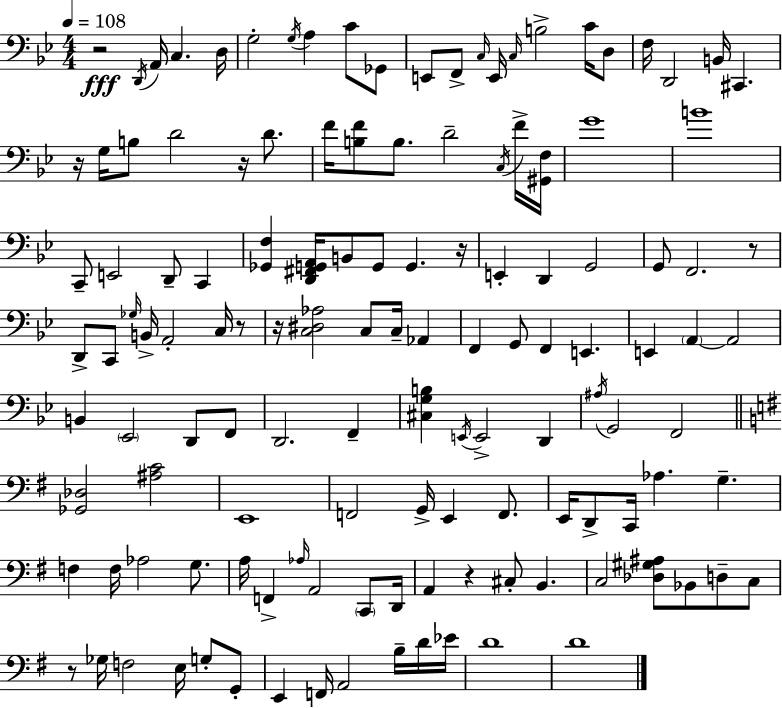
{
  \clef bass
  \numericTimeSignature
  \time 4/4
  \key g \minor
  \tempo 4 = 108
  r2\fff \acciaccatura { d,16 } a,16 c4. d16 | g2-. \acciaccatura { g16 } a4 c'8 ges,8 | e,8 f,8-> \grace { c16 } e,16 \grace { c16 } b2-> c'16 d8 | f16 d,2 b,16 cis,4. | \break r16 g16 b8 d'2 r16 d'8. | f'16 <b f'>8 b8. d'2-- \acciaccatura { c16 } f'16-> <gis, f>16 | g'1 | b'1 | \break c,8-- e,2 d,8-- c,4 | <ges, f>4 <d, fis, g, a,>16 b,8 g,8 g,4. r16 | e,4-. d,4 g,2 | g,8 f,2. r8 | \break d,8-> c,8 \grace { ges16 } b,16-> a,2-. c16 r8 | r16 <c dis aes>2 c8 c16-- aes,4 | f,4 g,8 f,4 e,4. | e,4 \parenthesize a,4~ a,2 | \break b,4 \parenthesize ees,2 d,8 f,8 | d,2. f,4-- | <cis g b>4 \acciaccatura { e,16 } e,2-> d,4 | \acciaccatura { ais16 } g,2 f,2 | \break \bar "||" \break \key e \minor <ges, des>2 <ais c'>2 | e,1 | f,2 g,16-> e,4 f,8. | e,16 d,8-> c,16 aes4. g4.-- | \break f4 f16 aes2 g8. | a16 f,4-> \grace { aes16 } a,2 \parenthesize c,8 d,16 | a,4 r4 cis8-. b,4. | c2 <des gis ais>8 bes,8 d8-- c8 | \break r8 ges16 f2 e16 g8-. g,8-. | e,4 f,16 a,2 b16-- d'16 ees'16 | d'1 | d'1 | \break \bar "|."
}